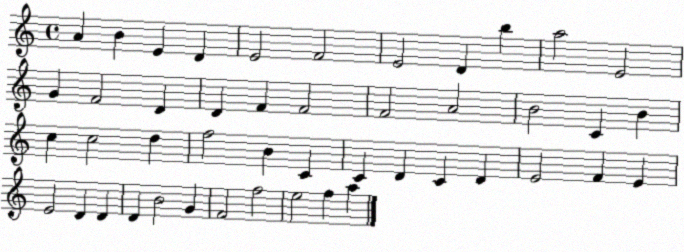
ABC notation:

X:1
T:
M:C
L:1/8
K:C
A2 B2 E2 D2 | E4 F4 | E4 D2 b2 | a4 E4 |
G2 F4 D2 | D2 F2 F4 | F4 A4 | B4 C2 B2 |
c2 c4 d2 | f4 B2 C2 | C2 D2 C2 D2 | E4 F2 E2 |
E4 D2 D2 | D2 B4 G2 | F4 f4 | e4 f2 a2 |]